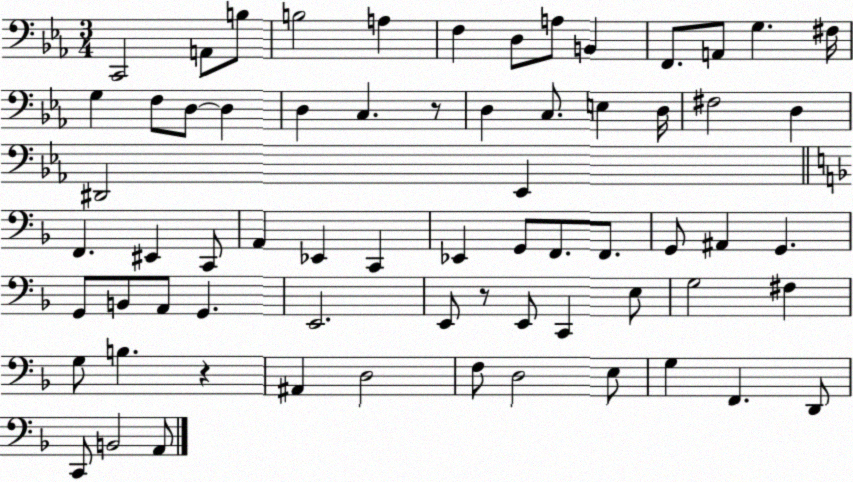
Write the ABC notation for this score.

X:1
T:
M:3/4
L:1/8
K:Eb clef=bass
C,,4 =A,, =B, | =B,4 =A,2 | F,2 D, =A, =B,,2 | F,,3/2 =A,, G,3 ^F,/2 |
G,2 F, D,- D,2 | D,2 C,3 z | D,2 C,3/2 =E,2 D,/2 | ^F,4 D,2 |
^D,,4 E,,2 ||
K:F clef=bass
F,,3 ^E,,2 C,, | A,,2 _E,,2 C,,2 | _E,,2 G,, F,,3/2 F,,3/2 | G,, ^A,,2 G,,3 |
G,, =B,, A,, G,,3 | E,,6 | E,, z E,, C,,2 E, | G,4 ^F,2 |
G, =B,3 z2 | ^A,,2 D,4 | F, D,4 E, | G,2 F,,3 D,, |
C,, =B,,4 A,, |]